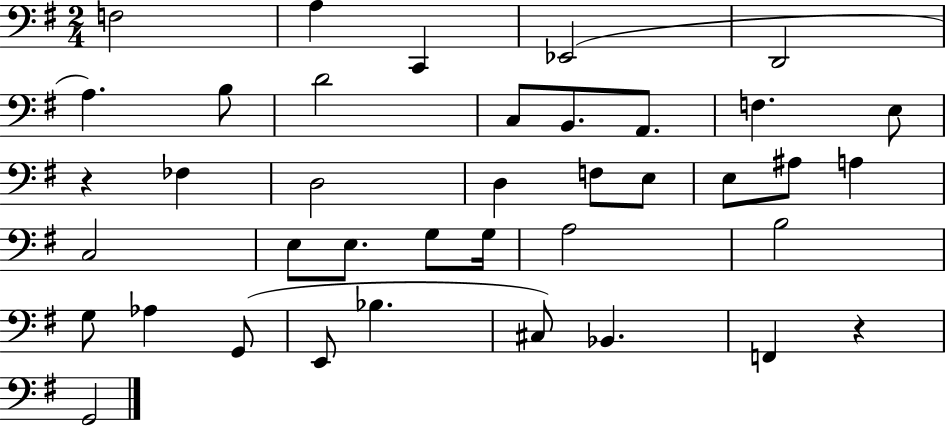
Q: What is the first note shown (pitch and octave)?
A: F3